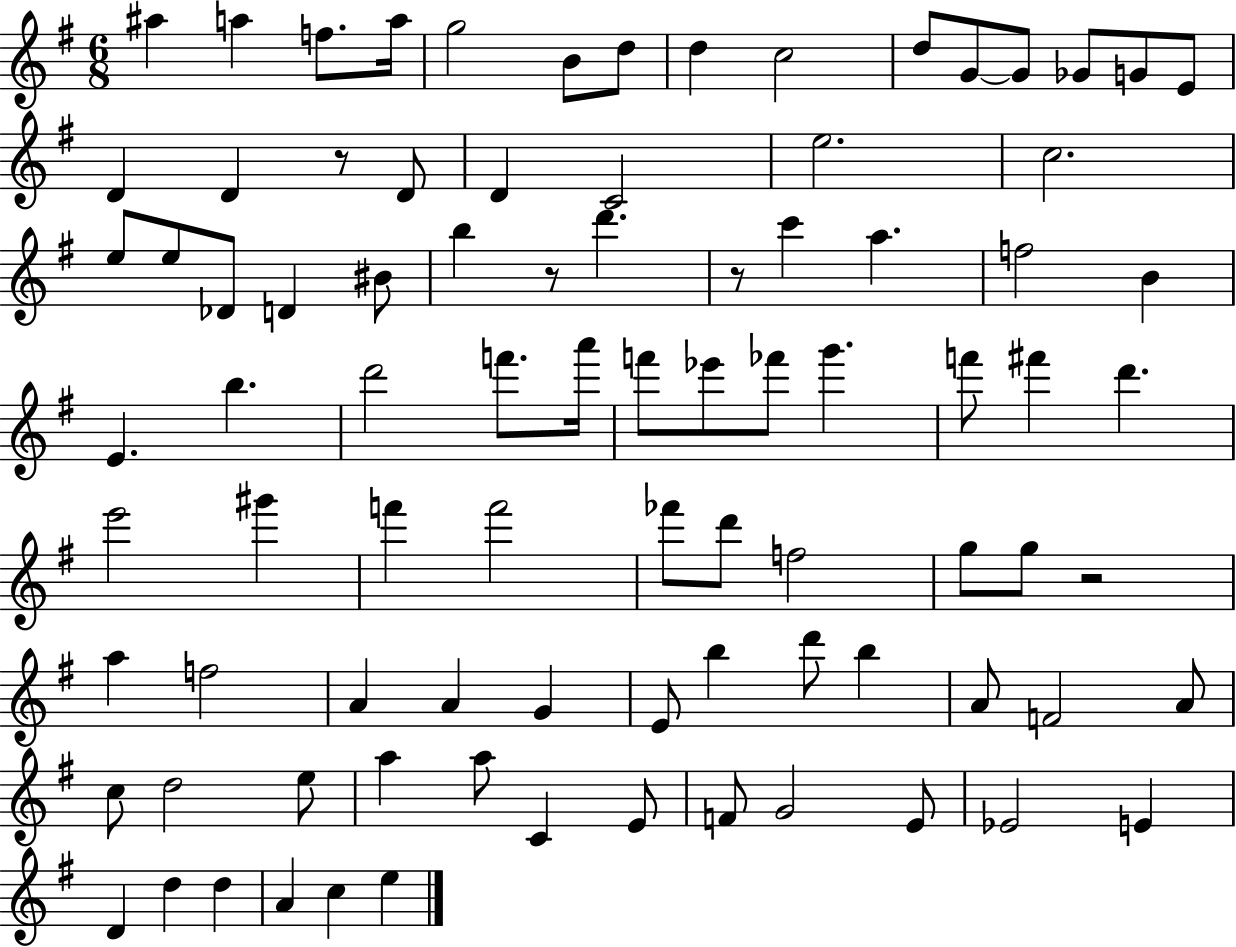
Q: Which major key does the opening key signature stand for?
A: G major